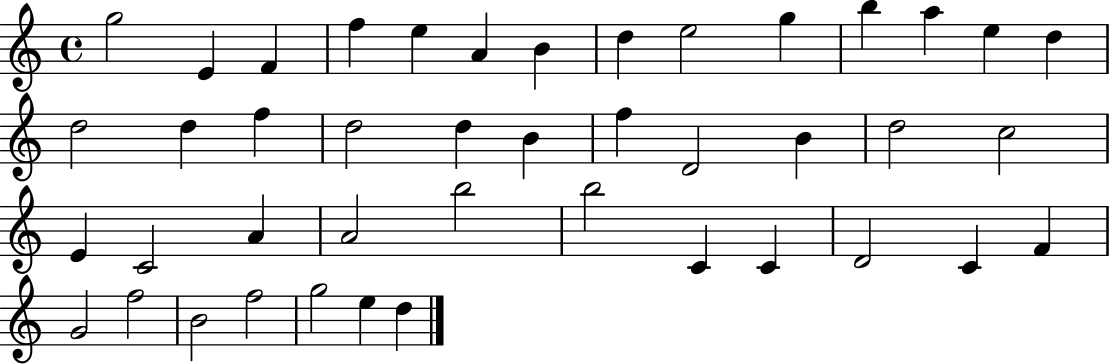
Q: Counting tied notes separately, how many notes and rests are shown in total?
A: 43